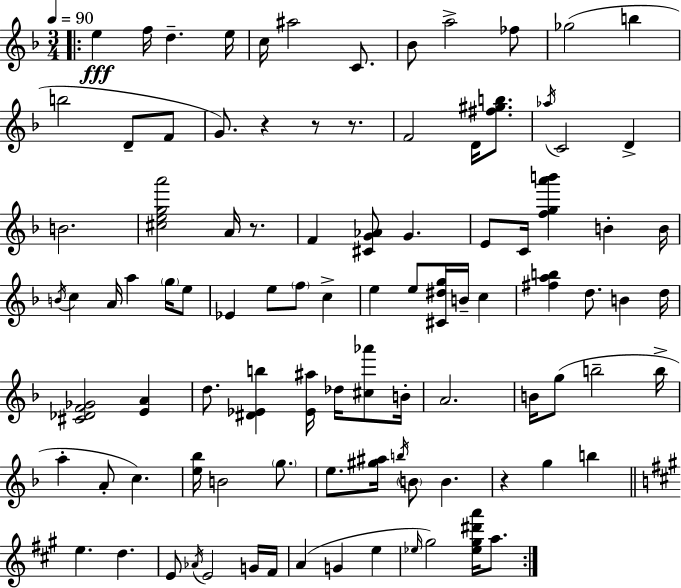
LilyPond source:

{
  \clef treble
  \numericTimeSignature
  \time 3/4
  \key d \minor
  \tempo 4 = 90
  \repeat volta 2 { \bar ".|:" e''4\fff f''16 d''4.-- e''16 | c''16 ais''2 c'8. | bes'8 a''2-> fes''8 | ges''2( b''4 | \break b''2 d'8-- f'8 | g'8.) r4 r8 r8. | f'2 d'16 <fis'' gis'' b''>8. | \acciaccatura { aes''16 } c'2 d'4-> | \break b'2. | <cis'' e'' g'' a'''>2 a'16 r8. | f'4 <cis' g' aes'>8 g'4. | e'8 c'16 <f'' g'' a''' b'''>4 b'4-. b'16 | \break \acciaccatura { b'16 } c''4 a'16 a''4 \parenthesize g''16 e''8 | ees'4 e''8 \parenthesize f''8 c''4-> | e''4 e''8 <cis' dis'' g''>16 b'16-- c''4 | <fis'' a'' b''>4 d''8. b'4 d''16 | \break <cis' des' f' ges'>2 <e' a'>4 | d''8. <dis' ees' b''>4 <ees' ais''>16 des''16 <cis'' aes'''>8 b'16-. | a'2. | b'16 g''8( b''2-- b''16-> | \break a''4-. a'8-. c''4.) | <e'' bes''>16 b'2 \parenthesize g''8. | e''8. <gis'' ais''>16 \acciaccatura { b''16 } \parenthesize b'8 b'4. | r4 g''4 b''4 | \break \bar "||" \break \key a \major e''4. d''4. | e'8 \acciaccatura { aes'16 } e'2 g'16 fis'16 | a'4( g'4 e''4 | \grace { ees''16 } gis''2) <ees'' gis'' dis''' a'''>16 a''8. | \break }
}